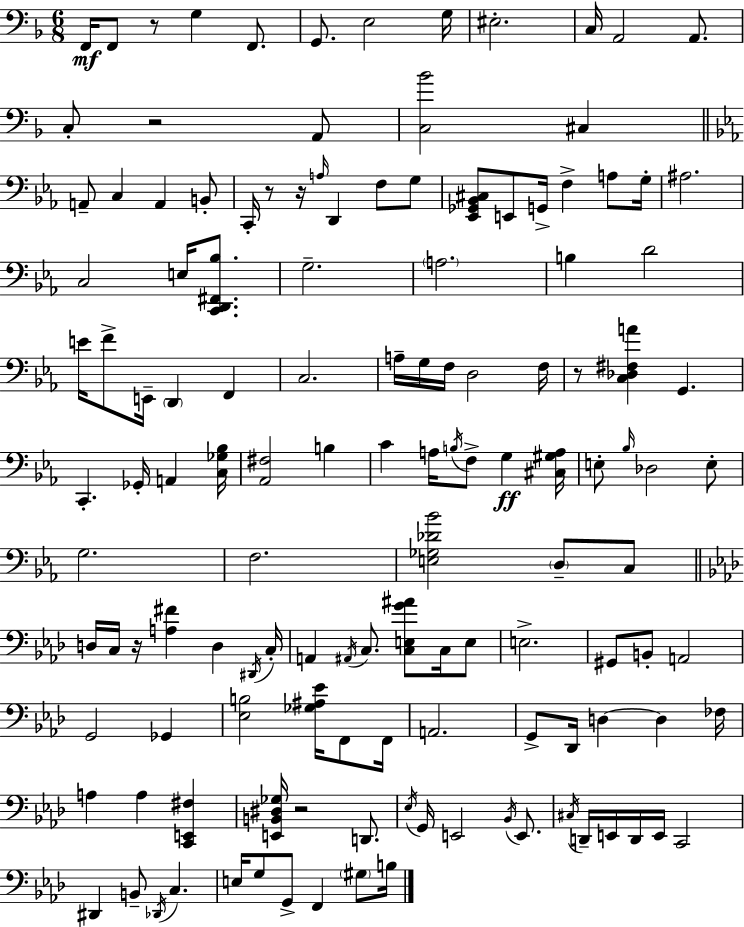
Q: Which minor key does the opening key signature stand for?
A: D minor